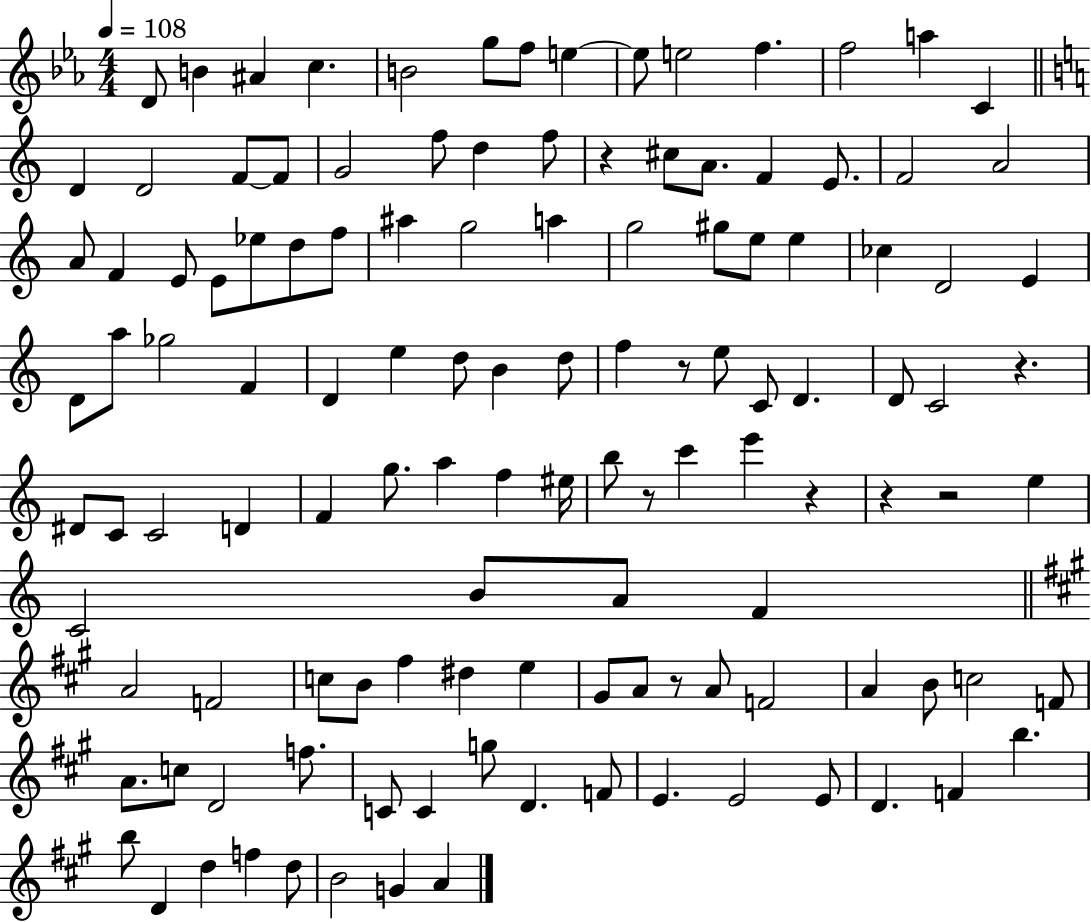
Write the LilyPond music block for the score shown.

{
  \clef treble
  \numericTimeSignature
  \time 4/4
  \key ees \major
  \tempo 4 = 108
  d'8 b'4 ais'4 c''4. | b'2 g''8 f''8 e''4~ | e''8 e''2 f''4. | f''2 a''4 c'4 | \break \bar "||" \break \key c \major d'4 d'2 f'8~ f'8 | g'2 f''8 d''4 f''8 | r4 cis''8 a'8. f'4 e'8. | f'2 a'2 | \break a'8 f'4 e'8 e'8 ees''8 d''8 f''8 | ais''4 g''2 a''4 | g''2 gis''8 e''8 e''4 | ces''4 d'2 e'4 | \break d'8 a''8 ges''2 f'4 | d'4 e''4 d''8 b'4 d''8 | f''4 r8 e''8 c'8 d'4. | d'8 c'2 r4. | \break dis'8 c'8 c'2 d'4 | f'4 g''8. a''4 f''4 eis''16 | b''8 r8 c'''4 e'''4 r4 | r4 r2 e''4 | \break c'2 b'8 a'8 f'4 | \bar "||" \break \key a \major a'2 f'2 | c''8 b'8 fis''4 dis''4 e''4 | gis'8 a'8 r8 a'8 f'2 | a'4 b'8 c''2 f'8 | \break a'8. c''8 d'2 f''8. | c'8 c'4 g''8 d'4. f'8 | e'4. e'2 e'8 | d'4. f'4 b''4. | \break b''8 d'4 d''4 f''4 d''8 | b'2 g'4 a'4 | \bar "|."
}